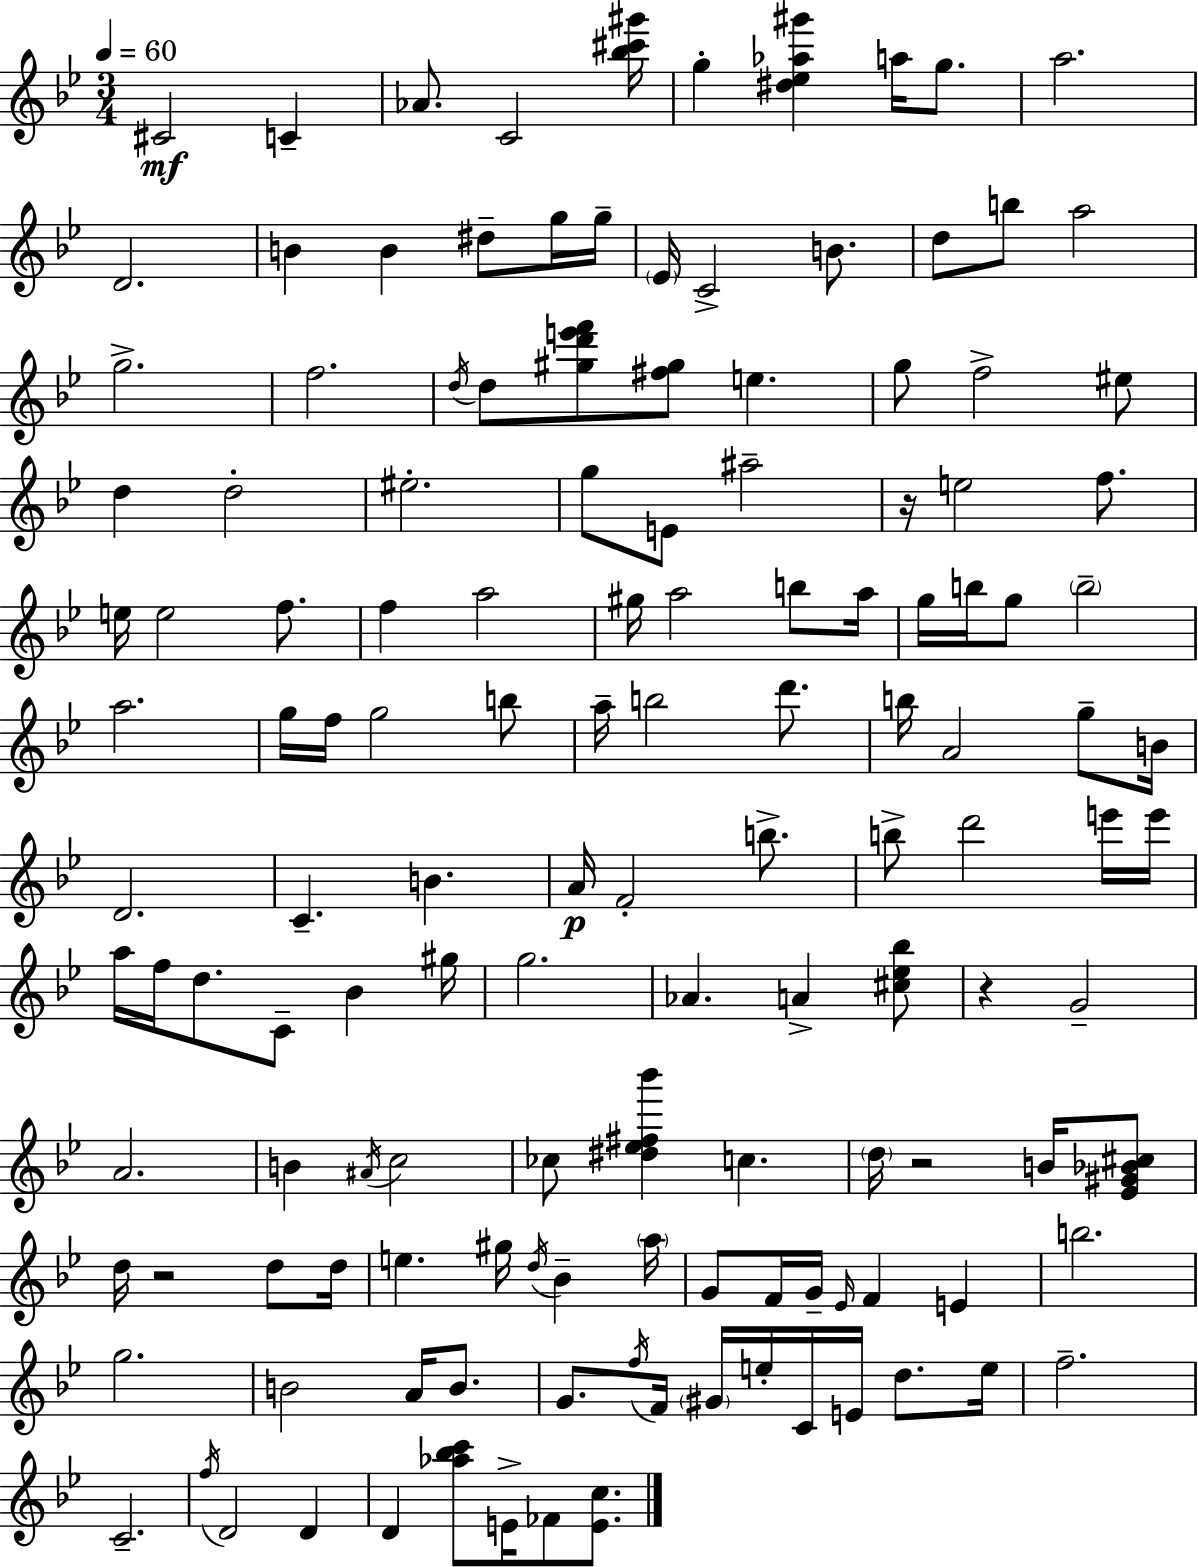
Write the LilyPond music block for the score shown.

{
  \clef treble
  \numericTimeSignature
  \time 3/4
  \key g \minor
  \tempo 4 = 60
  cis'2\mf c'4-- | aes'8. c'2 <bes'' cis''' gis'''>16 | g''4-. <dis'' ees'' aes'' gis'''>4 a''16 g''8. | a''2. | \break d'2. | b'4 b'4 dis''8-- g''16 g''16-- | \parenthesize ees'16 c'2-> b'8. | d''8 b''8 a''2 | \break g''2.-> | f''2. | \acciaccatura { d''16 } d''8 <gis'' d''' e''' f'''>8 <fis'' gis''>8 e''4. | g''8 f''2-> eis''8 | \break d''4 d''2-. | eis''2.-. | g''8 e'8 ais''2-- | r16 e''2 f''8. | \break e''16 e''2 f''8. | f''4 a''2 | gis''16 a''2 b''8 a''16 | g''16 b''16 g''8 \parenthesize b''2-- | \break a''2. | g''16 f''16 g''2 b''8 | a''16-- b''2 d'''8. | b''16 a'2 g''8-- b'16 | \break d'2. | c'4.-- b'4. | a'16\p f'2-. b''8.-> | b''8-> d'''2 e'''16 e'''16 | \break a''16 f''16 d''8. c'8-- bes'4 gis''16 | g''2. | aes'4. a'4-> <cis'' ees'' bes''>8 | r4 g'2-- | \break a'2. | b'4 \acciaccatura { ais'16 } c''2 | ces''8 <dis'' ees'' fis'' bes'''>4 c''4. | \parenthesize d''16 r2 b'16 <ees' gis' bes' cis''>8 | \break d''16 r2 d''8 d''16 | e''4. gis''16 \acciaccatura { d''16 } bes'4-- \parenthesize a''16 | g'8 f'16 g'16-- \grace { ees'16 } f'4 e'4 | b''2. | \break g''2. | b'2 a'16 b'8. | g'8. \acciaccatura { f''16 } f'16 \parenthesize gis'16 e''16-. c'16 e'16 d''8. e''16 | f''2.-- | \break c'2.-- | \acciaccatura { f''16 } d'2 d'4 | d'4 <aes'' bes'' c'''>8 e'16-> fes'8 <e' c''>8. | \bar "|."
}